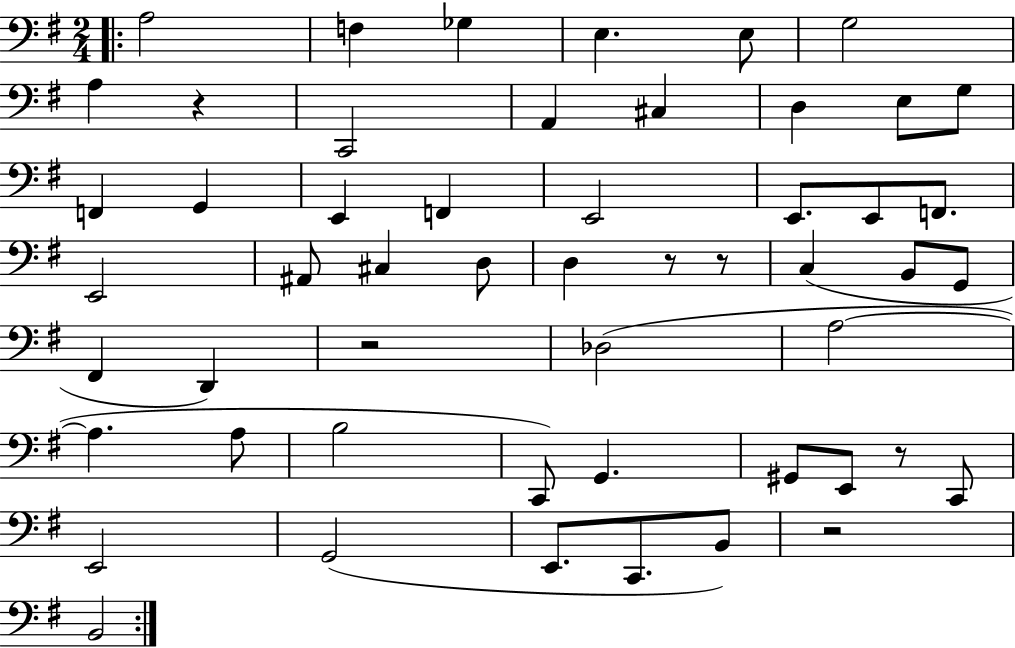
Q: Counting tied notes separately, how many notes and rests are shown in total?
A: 53